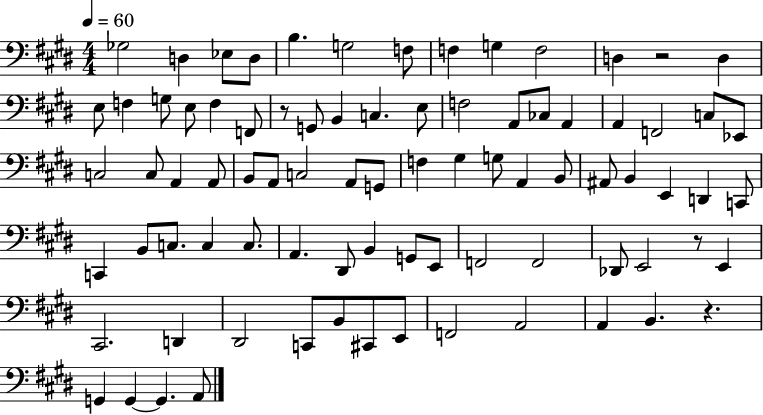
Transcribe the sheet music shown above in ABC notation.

X:1
T:
M:4/4
L:1/8
Q:1/4=60
K:E clef=bass
_G,4 =D,2 _E, =D, | B,3 =G,4 =F, | =F,2 =G,2 =F,4 | =D,2 z4 =D,2 |
E, =F,2 =G, E, =F,2 =F,, | z =G,, B,,2 =C,3 E, | =F,4 A,, _C, A,,2 | A,,2 =F,,4 =C, _E,, |
=C,4 =C, A,,2 A,, | B,, A,, =C,4 A,, =G,, | =F,2 G,2 =G, A,,2 B,, | ^A,, B,,2 E,,2 =D,,2 =C,, |
=C,,2 B,, =C,3/2 =C,2 =C,3/2 | A,,3 D,, B,,2 =G,, E,, | =F,,4 =F,,4 | _D,, E,,4 z E,,2 |
C,,6 =D,,2 | D,,4 =C,, B,, ^C,, E,, | =F,,4 A,,4 | A,,2 B,,3 z3 |
=G,,2 =G,,2- =G,,3 A,, |]